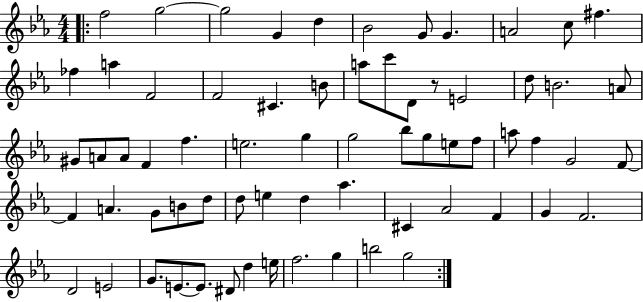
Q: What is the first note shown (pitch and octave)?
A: F5